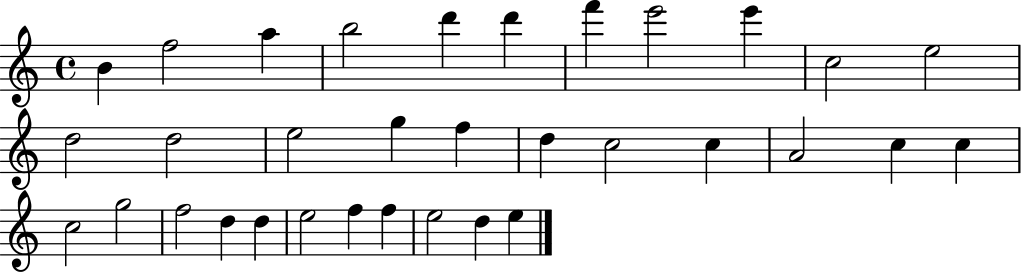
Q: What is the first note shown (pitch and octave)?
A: B4